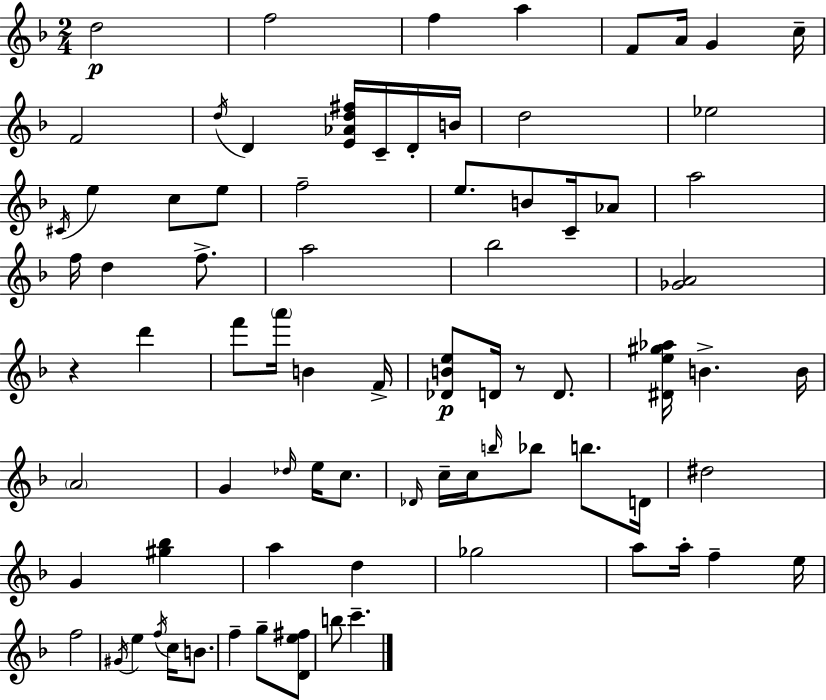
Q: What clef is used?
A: treble